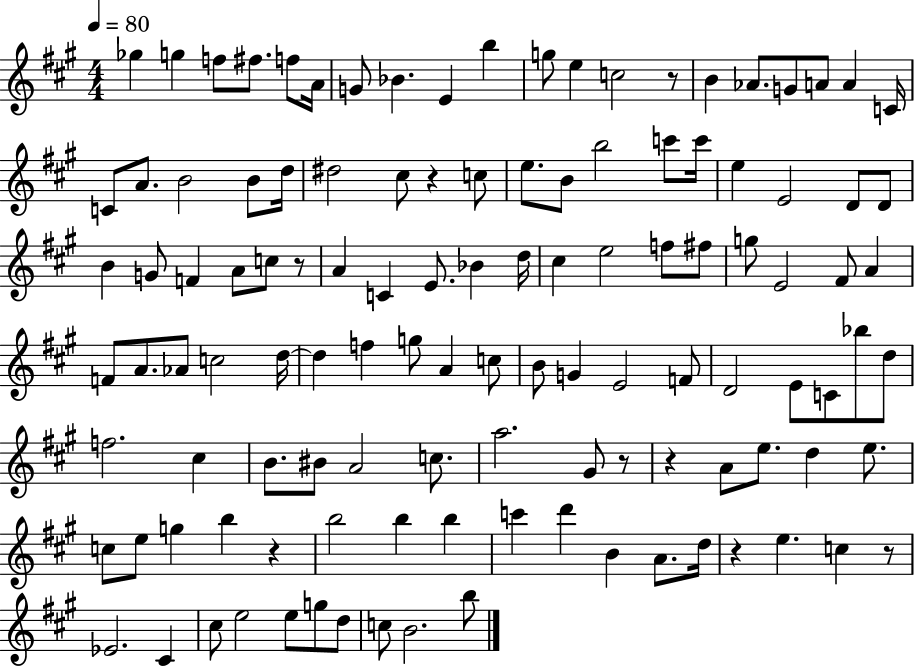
Gb5/q G5/q F5/e F#5/e. F5/e A4/s G4/e Bb4/q. E4/q B5/q G5/e E5/q C5/h R/e B4/q Ab4/e. G4/e A4/e A4/q C4/s C4/e A4/e. B4/h B4/e D5/s D#5/h C#5/e R/q C5/e E5/e. B4/e B5/h C6/e C6/s E5/q E4/h D4/e D4/e B4/q G4/e F4/q A4/e C5/e R/e A4/q C4/q E4/e. Bb4/q D5/s C#5/q E5/h F5/e F#5/e G5/e E4/h F#4/e A4/q F4/e A4/e. Ab4/e C5/h D5/s D5/q F5/q G5/e A4/q C5/e B4/e G4/q E4/h F4/e D4/h E4/e C4/e Bb5/e D5/e F5/h. C#5/q B4/e. B#4/e A4/h C5/e. A5/h. G#4/e R/e R/q A4/e E5/e. D5/q E5/e. C5/e E5/e G5/q B5/q R/q B5/h B5/q B5/q C6/q D6/q B4/q A4/e. D5/s R/q E5/q. C5/q R/e Eb4/h. C#4/q C#5/e E5/h E5/e G5/e D5/e C5/e B4/h. B5/e